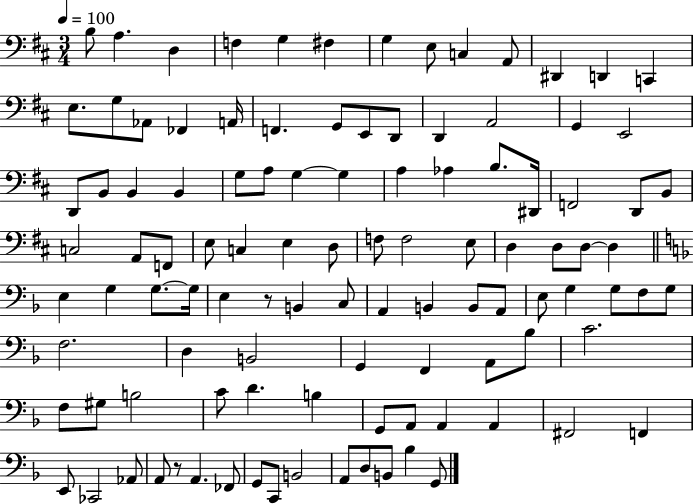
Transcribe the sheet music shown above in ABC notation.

X:1
T:
M:3/4
L:1/8
Q:1/4=100
K:D clef=bass
B, A,3 D,2 | =F,2 G,2 ^F,2 | G,2 E, =C,2 A,, | ^D,,2 =D,,2 =C,,2 |
E,3/2 G, _A,, _F,,2 =A,,/2 | =F,,3 G,, E,, D,, | D,,2 A,,4 | G,,2 E,,4 |
D,, B,, B,,2 B,,2 | G, A, G,2- G,2 | A,2 _A,2 B,3/2 ^D,,/2 | =F,,4 D,, B,, |
=C,4 A,, =F,, | E, =C,2 E,2 D, | =F, =F,4 E, | D,2 D, D,- D,2 ||
K:Dm clef=bass
E,2 G,2 G,3/2- G,/2 | E,2 z =B,,2 C, | A,,2 =B,,2 =B,, A,, | E, G,2 G, F, G, |
F,6 | D,2 =B,,4 | G,,2 F,,2 A,, B, | C6 |
F, ^G, =B,4 | C D3 =B,2 | G,, A,, A,,2 A,,2 | ^F,,4 =F,,2 |
E,, _C,,4 _A,, | A,, z A,,3 _F,, | G,, C,, =B,,4 | A,, D, =B,, _B,2 G,, |]